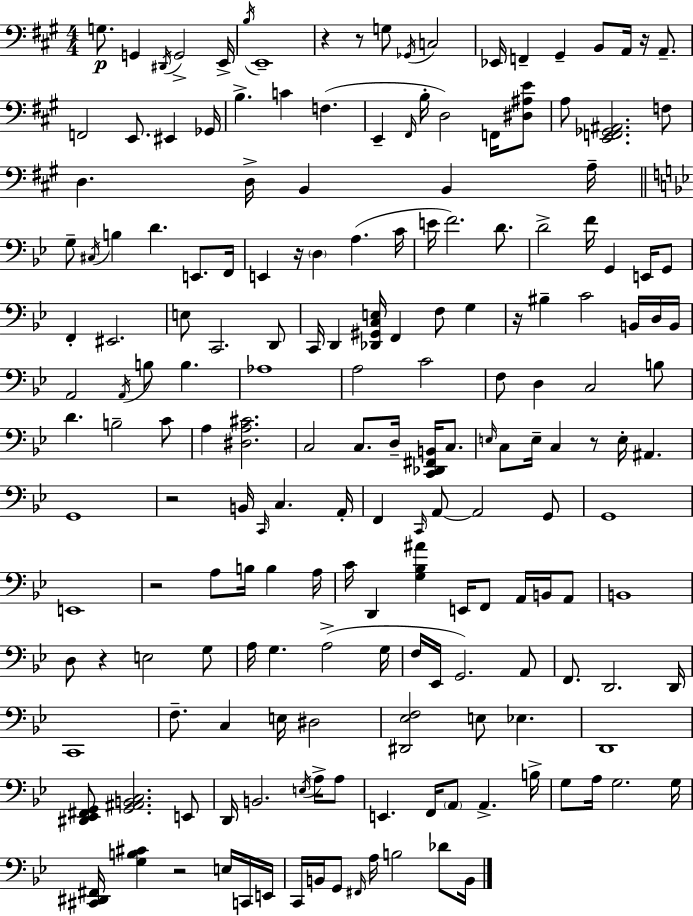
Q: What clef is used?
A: bass